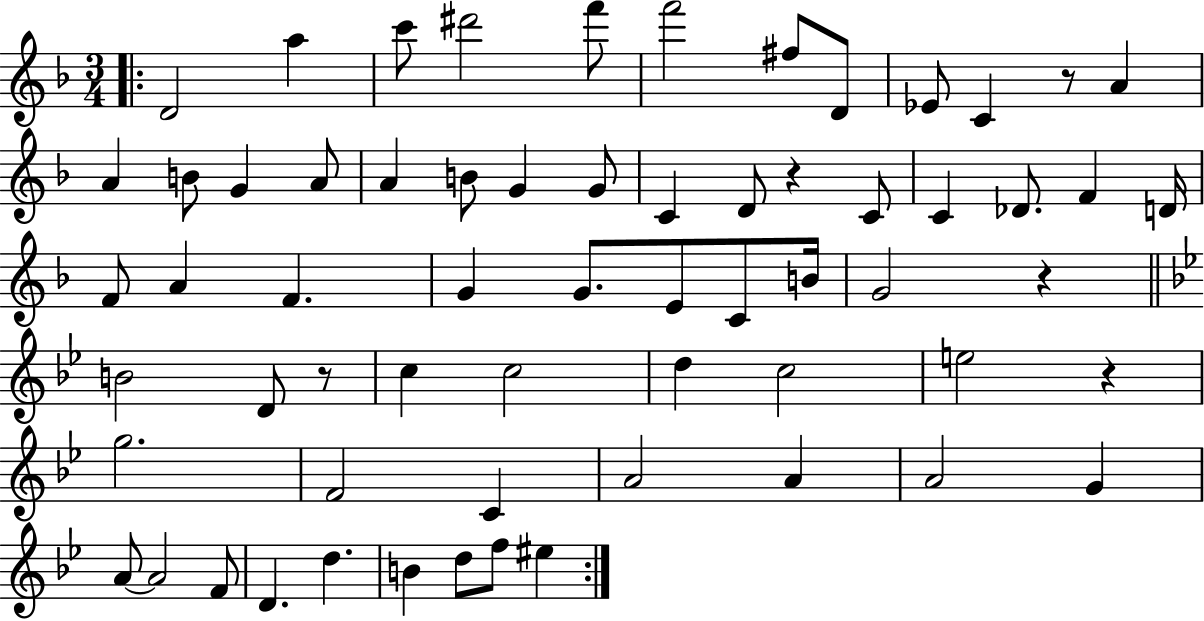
{
  \clef treble
  \numericTimeSignature
  \time 3/4
  \key f \major
  \repeat volta 2 { \bar ".|:" d'2 a''4 | c'''8 dis'''2 f'''8 | f'''2 fis''8 d'8 | ees'8 c'4 r8 a'4 | \break a'4 b'8 g'4 a'8 | a'4 b'8 g'4 g'8 | c'4 d'8 r4 c'8 | c'4 des'8. f'4 d'16 | \break f'8 a'4 f'4. | g'4 g'8. e'8 c'8 b'16 | g'2 r4 | \bar "||" \break \key bes \major b'2 d'8 r8 | c''4 c''2 | d''4 c''2 | e''2 r4 | \break g''2. | f'2 c'4 | a'2 a'4 | a'2 g'4 | \break a'8~ a'2 f'8 | d'4. d''4. | b'4 d''8 f''8 eis''4 | }
}